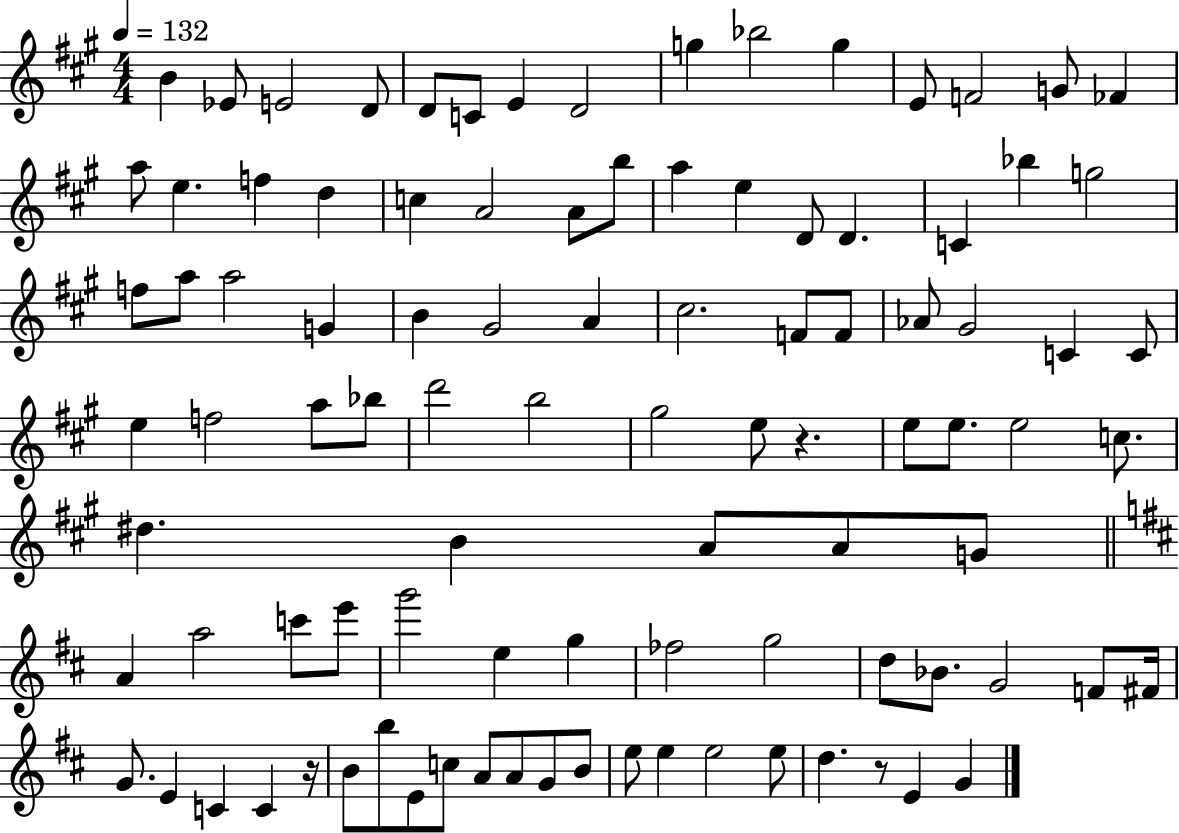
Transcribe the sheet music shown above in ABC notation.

X:1
T:
M:4/4
L:1/8
Q:1/4=132
K:A
B2 _E =E4 D | D =C E2 D4 | =g2 _b4 =g2 | E =F4 =G _F2 |
a e3 =f2 d2 | =c2 A4 A b | a2 e2 D D3 | =C2 _b2 =g4 |
=f a a4 =G2 | B2 G4 A2 | c6 =F =F | _A G4 =C2 =C |
e2 =f4 a _b | d'4 b4 | g4 e z3 | e e3/2 e4 =c3/2 |
^d3 B2 A A =G ||
K:Bm
A2 a4 =c' e' | g'4 e2 g2 | _f4 g4 | d _B3/2 G4 =F ^F/2 |
G3/2 E2 =C2 =C2 z/2 | B b E =c A A G B | e e2 e4 e | d3 z E2 G2 |]